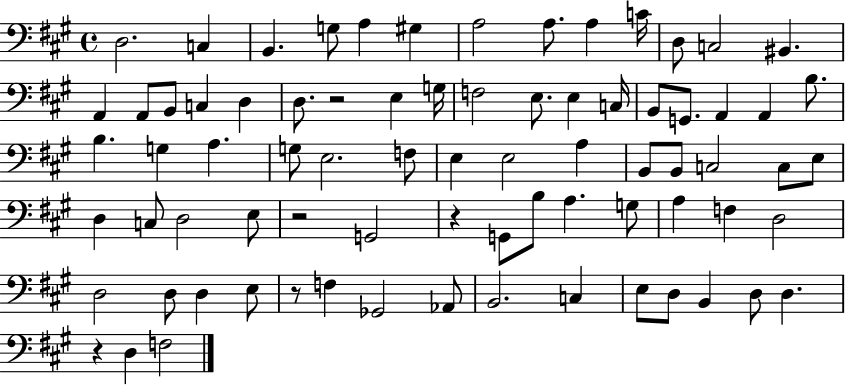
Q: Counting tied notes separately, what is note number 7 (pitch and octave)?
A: A3